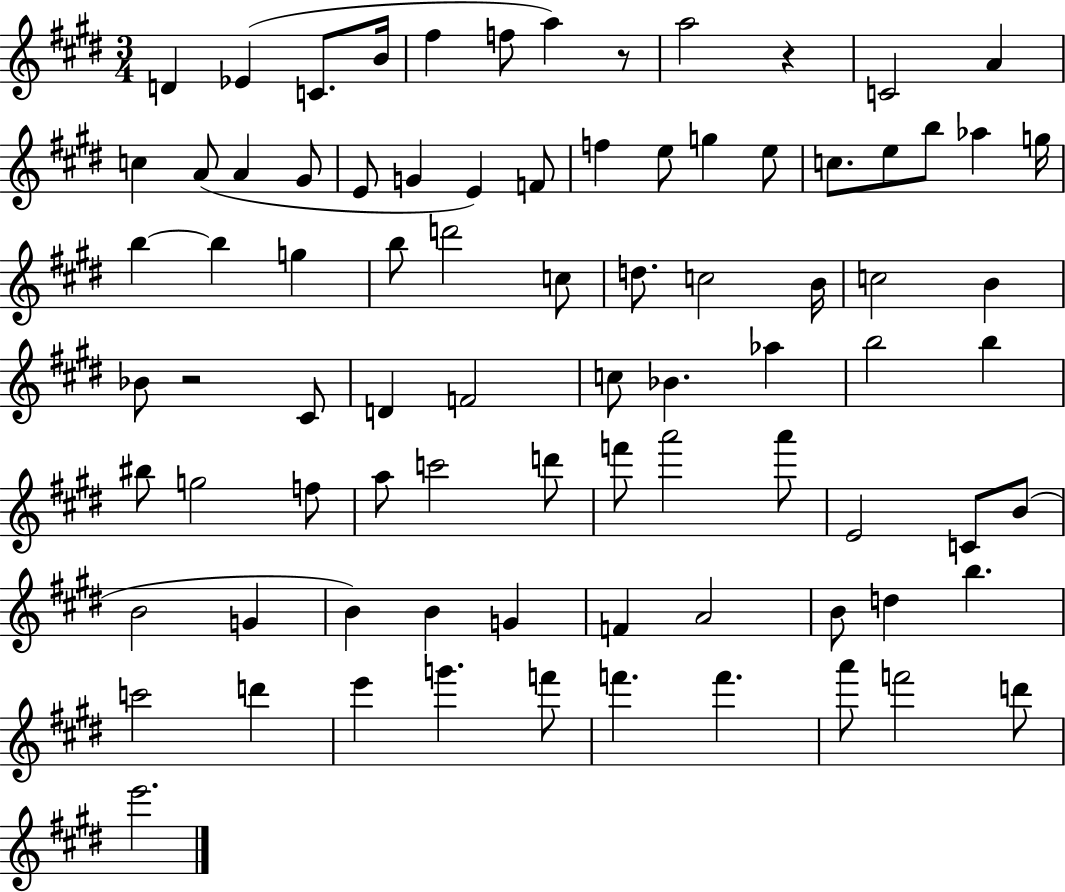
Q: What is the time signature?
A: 3/4